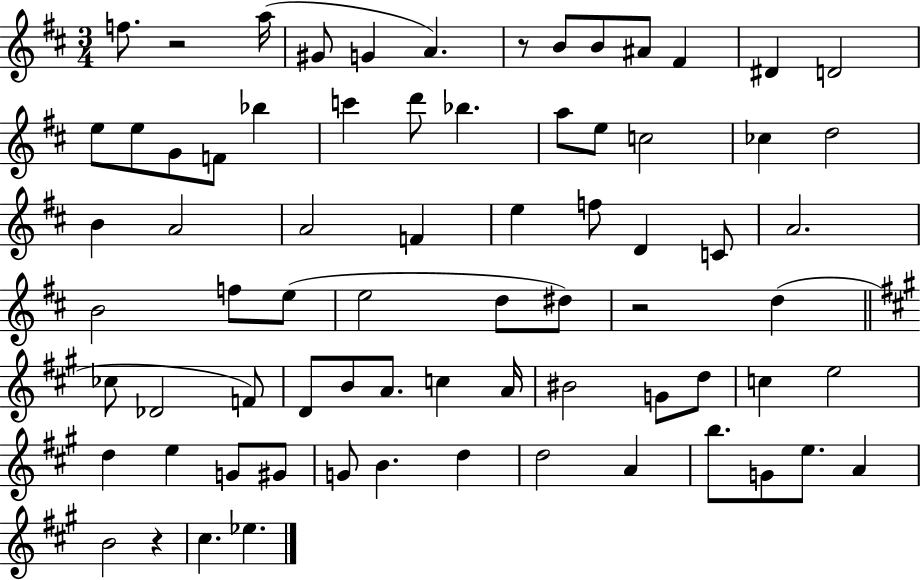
X:1
T:
M:3/4
L:1/8
K:D
=f3/2 z4 (a/2 | ^G =G2 A3) | z B B ^A F2 | ^D2 =D4 |
e e G =F _b2 | =c'2 d' _b3 | a e =c4 | _c2 d4 |
B2 A4 | A4 =F2 | e2 =f D2 =C | A6 |
B4 =f (e | e4 d ^d) | z4 (d2 ||
K:A
_c _D4 =F) | D B A3/2 =c2 A/2 | ^B4 =G d | =c2 e4 |
d2 e2 =G ^G | =G B3 d2 | d4 A2 | b3/2 =G e3/2 A2 |
B4 z2 | c3 _e3 |]